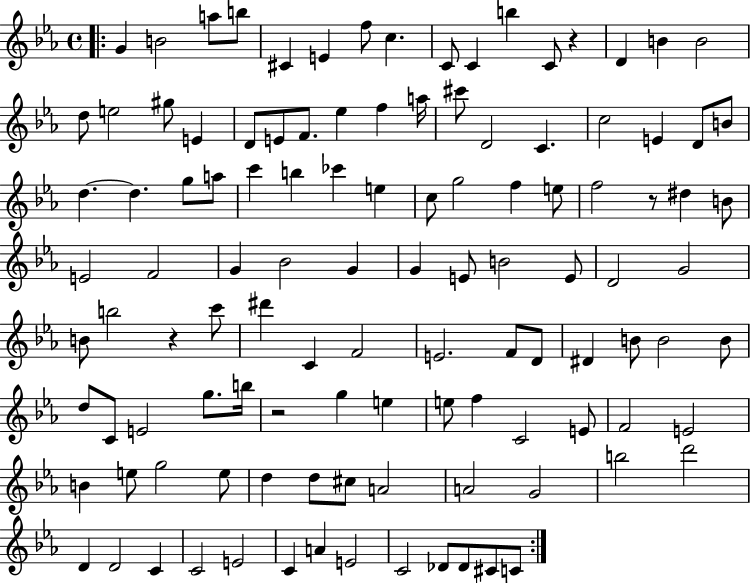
G4/q B4/h A5/e B5/e C#4/q E4/q F5/e C5/q. C4/e C4/q B5/q C4/e R/q D4/q B4/q B4/h D5/e E5/h G#5/e E4/q D4/e E4/e F4/e. Eb5/q F5/q A5/s C#6/e D4/h C4/q. C5/h E4/q D4/e B4/e D5/q. D5/q. G5/e A5/e C6/q B5/q Cb6/q E5/q C5/e G5/h F5/q E5/e F5/h R/e D#5/q B4/e E4/h F4/h G4/q Bb4/h G4/q G4/q E4/e B4/h E4/e D4/h G4/h B4/e B5/h R/q C6/e D#6/q C4/q F4/h E4/h. F4/e D4/e D#4/q B4/e B4/h B4/e D5/e C4/e E4/h G5/e. B5/s R/h G5/q E5/q E5/e F5/q C4/h E4/e F4/h E4/h B4/q E5/e G5/h E5/e D5/q D5/e C#5/e A4/h A4/h G4/h B5/h D6/h D4/q D4/h C4/q C4/h E4/h C4/q A4/q E4/h C4/h Db4/e Db4/e C#4/e C4/e